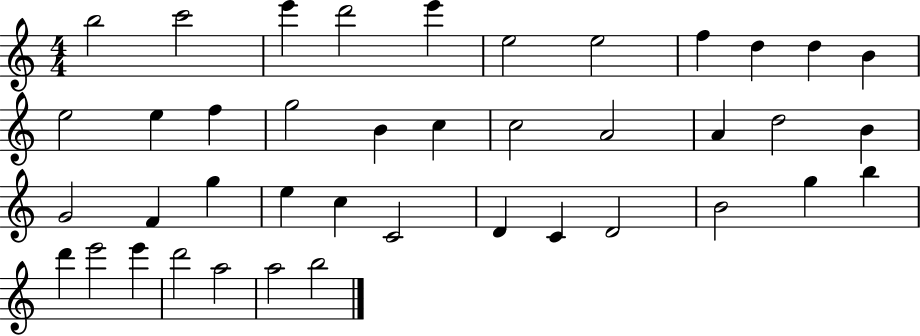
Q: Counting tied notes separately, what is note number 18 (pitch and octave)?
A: C5